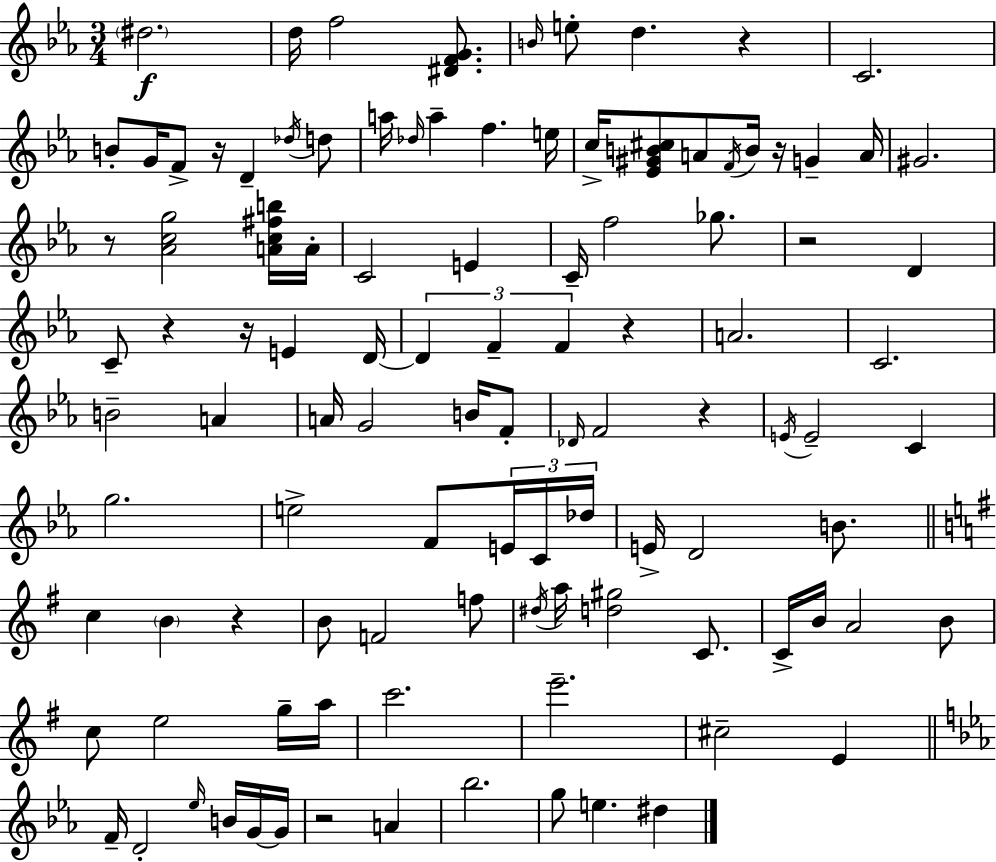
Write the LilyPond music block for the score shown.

{
  \clef treble
  \numericTimeSignature
  \time 3/4
  \key ees \major
  \parenthesize dis''2.\f | d''16 f''2 <dis' f' g'>8. | \grace { b'16 } e''8-. d''4. r4 | c'2. | \break b'8-. g'16 f'8-> r16 d'4-- \acciaccatura { des''16 } d''8 | a''16 \grace { des''16 } a''4-- f''4. e''16 | c''16-> <ees' gis' b' cis''>8 a'8 \acciaccatura { f'16 } b'16 r16 g'4-- a'16 | gis'2. | \break r8 <aes' c'' g''>2 <a' c'' fis'' b''>16 a'16-. | c'2 e'4 | c'16-- f''2 ges''8. | r2 d'4 | \break c'8-- r4 r16 e'4 d'16~ | \tuplet 3/2 { d'4 f'4-- f'4 } r4 | a'2. | c'2. | \break b'2-- a'4 | a'16 g'2 b'16 f'8-. | \grace { des'16 } f'2 r4 | \acciaccatura { e'16 } e'2-- c'4 | \break g''2. | e''2-> f'8 \tuplet 3/2 { e'16 c'16 des''16 } | e'16-> d'2 b'8. | \bar "||" \break \key g \major c''4 \parenthesize b'4 r4 | b'8 f'2 f''8 | \acciaccatura { dis''16 } a''16 <d'' gis''>2 c'8. | c'16-> b'16 a'2 b'8 | \break c''8 e''2 g''16-- a''16 | c'''2. | e'''2.-- | cis''2-- e'4 | \break \bar "||" \break \key ees \major f'16-- d'2-. \grace { ees''16 } b'16 g'16~ g'16 | r2 a'4 | bes''2. | g''8 e''4. dis''4 | \break \bar "|."
}